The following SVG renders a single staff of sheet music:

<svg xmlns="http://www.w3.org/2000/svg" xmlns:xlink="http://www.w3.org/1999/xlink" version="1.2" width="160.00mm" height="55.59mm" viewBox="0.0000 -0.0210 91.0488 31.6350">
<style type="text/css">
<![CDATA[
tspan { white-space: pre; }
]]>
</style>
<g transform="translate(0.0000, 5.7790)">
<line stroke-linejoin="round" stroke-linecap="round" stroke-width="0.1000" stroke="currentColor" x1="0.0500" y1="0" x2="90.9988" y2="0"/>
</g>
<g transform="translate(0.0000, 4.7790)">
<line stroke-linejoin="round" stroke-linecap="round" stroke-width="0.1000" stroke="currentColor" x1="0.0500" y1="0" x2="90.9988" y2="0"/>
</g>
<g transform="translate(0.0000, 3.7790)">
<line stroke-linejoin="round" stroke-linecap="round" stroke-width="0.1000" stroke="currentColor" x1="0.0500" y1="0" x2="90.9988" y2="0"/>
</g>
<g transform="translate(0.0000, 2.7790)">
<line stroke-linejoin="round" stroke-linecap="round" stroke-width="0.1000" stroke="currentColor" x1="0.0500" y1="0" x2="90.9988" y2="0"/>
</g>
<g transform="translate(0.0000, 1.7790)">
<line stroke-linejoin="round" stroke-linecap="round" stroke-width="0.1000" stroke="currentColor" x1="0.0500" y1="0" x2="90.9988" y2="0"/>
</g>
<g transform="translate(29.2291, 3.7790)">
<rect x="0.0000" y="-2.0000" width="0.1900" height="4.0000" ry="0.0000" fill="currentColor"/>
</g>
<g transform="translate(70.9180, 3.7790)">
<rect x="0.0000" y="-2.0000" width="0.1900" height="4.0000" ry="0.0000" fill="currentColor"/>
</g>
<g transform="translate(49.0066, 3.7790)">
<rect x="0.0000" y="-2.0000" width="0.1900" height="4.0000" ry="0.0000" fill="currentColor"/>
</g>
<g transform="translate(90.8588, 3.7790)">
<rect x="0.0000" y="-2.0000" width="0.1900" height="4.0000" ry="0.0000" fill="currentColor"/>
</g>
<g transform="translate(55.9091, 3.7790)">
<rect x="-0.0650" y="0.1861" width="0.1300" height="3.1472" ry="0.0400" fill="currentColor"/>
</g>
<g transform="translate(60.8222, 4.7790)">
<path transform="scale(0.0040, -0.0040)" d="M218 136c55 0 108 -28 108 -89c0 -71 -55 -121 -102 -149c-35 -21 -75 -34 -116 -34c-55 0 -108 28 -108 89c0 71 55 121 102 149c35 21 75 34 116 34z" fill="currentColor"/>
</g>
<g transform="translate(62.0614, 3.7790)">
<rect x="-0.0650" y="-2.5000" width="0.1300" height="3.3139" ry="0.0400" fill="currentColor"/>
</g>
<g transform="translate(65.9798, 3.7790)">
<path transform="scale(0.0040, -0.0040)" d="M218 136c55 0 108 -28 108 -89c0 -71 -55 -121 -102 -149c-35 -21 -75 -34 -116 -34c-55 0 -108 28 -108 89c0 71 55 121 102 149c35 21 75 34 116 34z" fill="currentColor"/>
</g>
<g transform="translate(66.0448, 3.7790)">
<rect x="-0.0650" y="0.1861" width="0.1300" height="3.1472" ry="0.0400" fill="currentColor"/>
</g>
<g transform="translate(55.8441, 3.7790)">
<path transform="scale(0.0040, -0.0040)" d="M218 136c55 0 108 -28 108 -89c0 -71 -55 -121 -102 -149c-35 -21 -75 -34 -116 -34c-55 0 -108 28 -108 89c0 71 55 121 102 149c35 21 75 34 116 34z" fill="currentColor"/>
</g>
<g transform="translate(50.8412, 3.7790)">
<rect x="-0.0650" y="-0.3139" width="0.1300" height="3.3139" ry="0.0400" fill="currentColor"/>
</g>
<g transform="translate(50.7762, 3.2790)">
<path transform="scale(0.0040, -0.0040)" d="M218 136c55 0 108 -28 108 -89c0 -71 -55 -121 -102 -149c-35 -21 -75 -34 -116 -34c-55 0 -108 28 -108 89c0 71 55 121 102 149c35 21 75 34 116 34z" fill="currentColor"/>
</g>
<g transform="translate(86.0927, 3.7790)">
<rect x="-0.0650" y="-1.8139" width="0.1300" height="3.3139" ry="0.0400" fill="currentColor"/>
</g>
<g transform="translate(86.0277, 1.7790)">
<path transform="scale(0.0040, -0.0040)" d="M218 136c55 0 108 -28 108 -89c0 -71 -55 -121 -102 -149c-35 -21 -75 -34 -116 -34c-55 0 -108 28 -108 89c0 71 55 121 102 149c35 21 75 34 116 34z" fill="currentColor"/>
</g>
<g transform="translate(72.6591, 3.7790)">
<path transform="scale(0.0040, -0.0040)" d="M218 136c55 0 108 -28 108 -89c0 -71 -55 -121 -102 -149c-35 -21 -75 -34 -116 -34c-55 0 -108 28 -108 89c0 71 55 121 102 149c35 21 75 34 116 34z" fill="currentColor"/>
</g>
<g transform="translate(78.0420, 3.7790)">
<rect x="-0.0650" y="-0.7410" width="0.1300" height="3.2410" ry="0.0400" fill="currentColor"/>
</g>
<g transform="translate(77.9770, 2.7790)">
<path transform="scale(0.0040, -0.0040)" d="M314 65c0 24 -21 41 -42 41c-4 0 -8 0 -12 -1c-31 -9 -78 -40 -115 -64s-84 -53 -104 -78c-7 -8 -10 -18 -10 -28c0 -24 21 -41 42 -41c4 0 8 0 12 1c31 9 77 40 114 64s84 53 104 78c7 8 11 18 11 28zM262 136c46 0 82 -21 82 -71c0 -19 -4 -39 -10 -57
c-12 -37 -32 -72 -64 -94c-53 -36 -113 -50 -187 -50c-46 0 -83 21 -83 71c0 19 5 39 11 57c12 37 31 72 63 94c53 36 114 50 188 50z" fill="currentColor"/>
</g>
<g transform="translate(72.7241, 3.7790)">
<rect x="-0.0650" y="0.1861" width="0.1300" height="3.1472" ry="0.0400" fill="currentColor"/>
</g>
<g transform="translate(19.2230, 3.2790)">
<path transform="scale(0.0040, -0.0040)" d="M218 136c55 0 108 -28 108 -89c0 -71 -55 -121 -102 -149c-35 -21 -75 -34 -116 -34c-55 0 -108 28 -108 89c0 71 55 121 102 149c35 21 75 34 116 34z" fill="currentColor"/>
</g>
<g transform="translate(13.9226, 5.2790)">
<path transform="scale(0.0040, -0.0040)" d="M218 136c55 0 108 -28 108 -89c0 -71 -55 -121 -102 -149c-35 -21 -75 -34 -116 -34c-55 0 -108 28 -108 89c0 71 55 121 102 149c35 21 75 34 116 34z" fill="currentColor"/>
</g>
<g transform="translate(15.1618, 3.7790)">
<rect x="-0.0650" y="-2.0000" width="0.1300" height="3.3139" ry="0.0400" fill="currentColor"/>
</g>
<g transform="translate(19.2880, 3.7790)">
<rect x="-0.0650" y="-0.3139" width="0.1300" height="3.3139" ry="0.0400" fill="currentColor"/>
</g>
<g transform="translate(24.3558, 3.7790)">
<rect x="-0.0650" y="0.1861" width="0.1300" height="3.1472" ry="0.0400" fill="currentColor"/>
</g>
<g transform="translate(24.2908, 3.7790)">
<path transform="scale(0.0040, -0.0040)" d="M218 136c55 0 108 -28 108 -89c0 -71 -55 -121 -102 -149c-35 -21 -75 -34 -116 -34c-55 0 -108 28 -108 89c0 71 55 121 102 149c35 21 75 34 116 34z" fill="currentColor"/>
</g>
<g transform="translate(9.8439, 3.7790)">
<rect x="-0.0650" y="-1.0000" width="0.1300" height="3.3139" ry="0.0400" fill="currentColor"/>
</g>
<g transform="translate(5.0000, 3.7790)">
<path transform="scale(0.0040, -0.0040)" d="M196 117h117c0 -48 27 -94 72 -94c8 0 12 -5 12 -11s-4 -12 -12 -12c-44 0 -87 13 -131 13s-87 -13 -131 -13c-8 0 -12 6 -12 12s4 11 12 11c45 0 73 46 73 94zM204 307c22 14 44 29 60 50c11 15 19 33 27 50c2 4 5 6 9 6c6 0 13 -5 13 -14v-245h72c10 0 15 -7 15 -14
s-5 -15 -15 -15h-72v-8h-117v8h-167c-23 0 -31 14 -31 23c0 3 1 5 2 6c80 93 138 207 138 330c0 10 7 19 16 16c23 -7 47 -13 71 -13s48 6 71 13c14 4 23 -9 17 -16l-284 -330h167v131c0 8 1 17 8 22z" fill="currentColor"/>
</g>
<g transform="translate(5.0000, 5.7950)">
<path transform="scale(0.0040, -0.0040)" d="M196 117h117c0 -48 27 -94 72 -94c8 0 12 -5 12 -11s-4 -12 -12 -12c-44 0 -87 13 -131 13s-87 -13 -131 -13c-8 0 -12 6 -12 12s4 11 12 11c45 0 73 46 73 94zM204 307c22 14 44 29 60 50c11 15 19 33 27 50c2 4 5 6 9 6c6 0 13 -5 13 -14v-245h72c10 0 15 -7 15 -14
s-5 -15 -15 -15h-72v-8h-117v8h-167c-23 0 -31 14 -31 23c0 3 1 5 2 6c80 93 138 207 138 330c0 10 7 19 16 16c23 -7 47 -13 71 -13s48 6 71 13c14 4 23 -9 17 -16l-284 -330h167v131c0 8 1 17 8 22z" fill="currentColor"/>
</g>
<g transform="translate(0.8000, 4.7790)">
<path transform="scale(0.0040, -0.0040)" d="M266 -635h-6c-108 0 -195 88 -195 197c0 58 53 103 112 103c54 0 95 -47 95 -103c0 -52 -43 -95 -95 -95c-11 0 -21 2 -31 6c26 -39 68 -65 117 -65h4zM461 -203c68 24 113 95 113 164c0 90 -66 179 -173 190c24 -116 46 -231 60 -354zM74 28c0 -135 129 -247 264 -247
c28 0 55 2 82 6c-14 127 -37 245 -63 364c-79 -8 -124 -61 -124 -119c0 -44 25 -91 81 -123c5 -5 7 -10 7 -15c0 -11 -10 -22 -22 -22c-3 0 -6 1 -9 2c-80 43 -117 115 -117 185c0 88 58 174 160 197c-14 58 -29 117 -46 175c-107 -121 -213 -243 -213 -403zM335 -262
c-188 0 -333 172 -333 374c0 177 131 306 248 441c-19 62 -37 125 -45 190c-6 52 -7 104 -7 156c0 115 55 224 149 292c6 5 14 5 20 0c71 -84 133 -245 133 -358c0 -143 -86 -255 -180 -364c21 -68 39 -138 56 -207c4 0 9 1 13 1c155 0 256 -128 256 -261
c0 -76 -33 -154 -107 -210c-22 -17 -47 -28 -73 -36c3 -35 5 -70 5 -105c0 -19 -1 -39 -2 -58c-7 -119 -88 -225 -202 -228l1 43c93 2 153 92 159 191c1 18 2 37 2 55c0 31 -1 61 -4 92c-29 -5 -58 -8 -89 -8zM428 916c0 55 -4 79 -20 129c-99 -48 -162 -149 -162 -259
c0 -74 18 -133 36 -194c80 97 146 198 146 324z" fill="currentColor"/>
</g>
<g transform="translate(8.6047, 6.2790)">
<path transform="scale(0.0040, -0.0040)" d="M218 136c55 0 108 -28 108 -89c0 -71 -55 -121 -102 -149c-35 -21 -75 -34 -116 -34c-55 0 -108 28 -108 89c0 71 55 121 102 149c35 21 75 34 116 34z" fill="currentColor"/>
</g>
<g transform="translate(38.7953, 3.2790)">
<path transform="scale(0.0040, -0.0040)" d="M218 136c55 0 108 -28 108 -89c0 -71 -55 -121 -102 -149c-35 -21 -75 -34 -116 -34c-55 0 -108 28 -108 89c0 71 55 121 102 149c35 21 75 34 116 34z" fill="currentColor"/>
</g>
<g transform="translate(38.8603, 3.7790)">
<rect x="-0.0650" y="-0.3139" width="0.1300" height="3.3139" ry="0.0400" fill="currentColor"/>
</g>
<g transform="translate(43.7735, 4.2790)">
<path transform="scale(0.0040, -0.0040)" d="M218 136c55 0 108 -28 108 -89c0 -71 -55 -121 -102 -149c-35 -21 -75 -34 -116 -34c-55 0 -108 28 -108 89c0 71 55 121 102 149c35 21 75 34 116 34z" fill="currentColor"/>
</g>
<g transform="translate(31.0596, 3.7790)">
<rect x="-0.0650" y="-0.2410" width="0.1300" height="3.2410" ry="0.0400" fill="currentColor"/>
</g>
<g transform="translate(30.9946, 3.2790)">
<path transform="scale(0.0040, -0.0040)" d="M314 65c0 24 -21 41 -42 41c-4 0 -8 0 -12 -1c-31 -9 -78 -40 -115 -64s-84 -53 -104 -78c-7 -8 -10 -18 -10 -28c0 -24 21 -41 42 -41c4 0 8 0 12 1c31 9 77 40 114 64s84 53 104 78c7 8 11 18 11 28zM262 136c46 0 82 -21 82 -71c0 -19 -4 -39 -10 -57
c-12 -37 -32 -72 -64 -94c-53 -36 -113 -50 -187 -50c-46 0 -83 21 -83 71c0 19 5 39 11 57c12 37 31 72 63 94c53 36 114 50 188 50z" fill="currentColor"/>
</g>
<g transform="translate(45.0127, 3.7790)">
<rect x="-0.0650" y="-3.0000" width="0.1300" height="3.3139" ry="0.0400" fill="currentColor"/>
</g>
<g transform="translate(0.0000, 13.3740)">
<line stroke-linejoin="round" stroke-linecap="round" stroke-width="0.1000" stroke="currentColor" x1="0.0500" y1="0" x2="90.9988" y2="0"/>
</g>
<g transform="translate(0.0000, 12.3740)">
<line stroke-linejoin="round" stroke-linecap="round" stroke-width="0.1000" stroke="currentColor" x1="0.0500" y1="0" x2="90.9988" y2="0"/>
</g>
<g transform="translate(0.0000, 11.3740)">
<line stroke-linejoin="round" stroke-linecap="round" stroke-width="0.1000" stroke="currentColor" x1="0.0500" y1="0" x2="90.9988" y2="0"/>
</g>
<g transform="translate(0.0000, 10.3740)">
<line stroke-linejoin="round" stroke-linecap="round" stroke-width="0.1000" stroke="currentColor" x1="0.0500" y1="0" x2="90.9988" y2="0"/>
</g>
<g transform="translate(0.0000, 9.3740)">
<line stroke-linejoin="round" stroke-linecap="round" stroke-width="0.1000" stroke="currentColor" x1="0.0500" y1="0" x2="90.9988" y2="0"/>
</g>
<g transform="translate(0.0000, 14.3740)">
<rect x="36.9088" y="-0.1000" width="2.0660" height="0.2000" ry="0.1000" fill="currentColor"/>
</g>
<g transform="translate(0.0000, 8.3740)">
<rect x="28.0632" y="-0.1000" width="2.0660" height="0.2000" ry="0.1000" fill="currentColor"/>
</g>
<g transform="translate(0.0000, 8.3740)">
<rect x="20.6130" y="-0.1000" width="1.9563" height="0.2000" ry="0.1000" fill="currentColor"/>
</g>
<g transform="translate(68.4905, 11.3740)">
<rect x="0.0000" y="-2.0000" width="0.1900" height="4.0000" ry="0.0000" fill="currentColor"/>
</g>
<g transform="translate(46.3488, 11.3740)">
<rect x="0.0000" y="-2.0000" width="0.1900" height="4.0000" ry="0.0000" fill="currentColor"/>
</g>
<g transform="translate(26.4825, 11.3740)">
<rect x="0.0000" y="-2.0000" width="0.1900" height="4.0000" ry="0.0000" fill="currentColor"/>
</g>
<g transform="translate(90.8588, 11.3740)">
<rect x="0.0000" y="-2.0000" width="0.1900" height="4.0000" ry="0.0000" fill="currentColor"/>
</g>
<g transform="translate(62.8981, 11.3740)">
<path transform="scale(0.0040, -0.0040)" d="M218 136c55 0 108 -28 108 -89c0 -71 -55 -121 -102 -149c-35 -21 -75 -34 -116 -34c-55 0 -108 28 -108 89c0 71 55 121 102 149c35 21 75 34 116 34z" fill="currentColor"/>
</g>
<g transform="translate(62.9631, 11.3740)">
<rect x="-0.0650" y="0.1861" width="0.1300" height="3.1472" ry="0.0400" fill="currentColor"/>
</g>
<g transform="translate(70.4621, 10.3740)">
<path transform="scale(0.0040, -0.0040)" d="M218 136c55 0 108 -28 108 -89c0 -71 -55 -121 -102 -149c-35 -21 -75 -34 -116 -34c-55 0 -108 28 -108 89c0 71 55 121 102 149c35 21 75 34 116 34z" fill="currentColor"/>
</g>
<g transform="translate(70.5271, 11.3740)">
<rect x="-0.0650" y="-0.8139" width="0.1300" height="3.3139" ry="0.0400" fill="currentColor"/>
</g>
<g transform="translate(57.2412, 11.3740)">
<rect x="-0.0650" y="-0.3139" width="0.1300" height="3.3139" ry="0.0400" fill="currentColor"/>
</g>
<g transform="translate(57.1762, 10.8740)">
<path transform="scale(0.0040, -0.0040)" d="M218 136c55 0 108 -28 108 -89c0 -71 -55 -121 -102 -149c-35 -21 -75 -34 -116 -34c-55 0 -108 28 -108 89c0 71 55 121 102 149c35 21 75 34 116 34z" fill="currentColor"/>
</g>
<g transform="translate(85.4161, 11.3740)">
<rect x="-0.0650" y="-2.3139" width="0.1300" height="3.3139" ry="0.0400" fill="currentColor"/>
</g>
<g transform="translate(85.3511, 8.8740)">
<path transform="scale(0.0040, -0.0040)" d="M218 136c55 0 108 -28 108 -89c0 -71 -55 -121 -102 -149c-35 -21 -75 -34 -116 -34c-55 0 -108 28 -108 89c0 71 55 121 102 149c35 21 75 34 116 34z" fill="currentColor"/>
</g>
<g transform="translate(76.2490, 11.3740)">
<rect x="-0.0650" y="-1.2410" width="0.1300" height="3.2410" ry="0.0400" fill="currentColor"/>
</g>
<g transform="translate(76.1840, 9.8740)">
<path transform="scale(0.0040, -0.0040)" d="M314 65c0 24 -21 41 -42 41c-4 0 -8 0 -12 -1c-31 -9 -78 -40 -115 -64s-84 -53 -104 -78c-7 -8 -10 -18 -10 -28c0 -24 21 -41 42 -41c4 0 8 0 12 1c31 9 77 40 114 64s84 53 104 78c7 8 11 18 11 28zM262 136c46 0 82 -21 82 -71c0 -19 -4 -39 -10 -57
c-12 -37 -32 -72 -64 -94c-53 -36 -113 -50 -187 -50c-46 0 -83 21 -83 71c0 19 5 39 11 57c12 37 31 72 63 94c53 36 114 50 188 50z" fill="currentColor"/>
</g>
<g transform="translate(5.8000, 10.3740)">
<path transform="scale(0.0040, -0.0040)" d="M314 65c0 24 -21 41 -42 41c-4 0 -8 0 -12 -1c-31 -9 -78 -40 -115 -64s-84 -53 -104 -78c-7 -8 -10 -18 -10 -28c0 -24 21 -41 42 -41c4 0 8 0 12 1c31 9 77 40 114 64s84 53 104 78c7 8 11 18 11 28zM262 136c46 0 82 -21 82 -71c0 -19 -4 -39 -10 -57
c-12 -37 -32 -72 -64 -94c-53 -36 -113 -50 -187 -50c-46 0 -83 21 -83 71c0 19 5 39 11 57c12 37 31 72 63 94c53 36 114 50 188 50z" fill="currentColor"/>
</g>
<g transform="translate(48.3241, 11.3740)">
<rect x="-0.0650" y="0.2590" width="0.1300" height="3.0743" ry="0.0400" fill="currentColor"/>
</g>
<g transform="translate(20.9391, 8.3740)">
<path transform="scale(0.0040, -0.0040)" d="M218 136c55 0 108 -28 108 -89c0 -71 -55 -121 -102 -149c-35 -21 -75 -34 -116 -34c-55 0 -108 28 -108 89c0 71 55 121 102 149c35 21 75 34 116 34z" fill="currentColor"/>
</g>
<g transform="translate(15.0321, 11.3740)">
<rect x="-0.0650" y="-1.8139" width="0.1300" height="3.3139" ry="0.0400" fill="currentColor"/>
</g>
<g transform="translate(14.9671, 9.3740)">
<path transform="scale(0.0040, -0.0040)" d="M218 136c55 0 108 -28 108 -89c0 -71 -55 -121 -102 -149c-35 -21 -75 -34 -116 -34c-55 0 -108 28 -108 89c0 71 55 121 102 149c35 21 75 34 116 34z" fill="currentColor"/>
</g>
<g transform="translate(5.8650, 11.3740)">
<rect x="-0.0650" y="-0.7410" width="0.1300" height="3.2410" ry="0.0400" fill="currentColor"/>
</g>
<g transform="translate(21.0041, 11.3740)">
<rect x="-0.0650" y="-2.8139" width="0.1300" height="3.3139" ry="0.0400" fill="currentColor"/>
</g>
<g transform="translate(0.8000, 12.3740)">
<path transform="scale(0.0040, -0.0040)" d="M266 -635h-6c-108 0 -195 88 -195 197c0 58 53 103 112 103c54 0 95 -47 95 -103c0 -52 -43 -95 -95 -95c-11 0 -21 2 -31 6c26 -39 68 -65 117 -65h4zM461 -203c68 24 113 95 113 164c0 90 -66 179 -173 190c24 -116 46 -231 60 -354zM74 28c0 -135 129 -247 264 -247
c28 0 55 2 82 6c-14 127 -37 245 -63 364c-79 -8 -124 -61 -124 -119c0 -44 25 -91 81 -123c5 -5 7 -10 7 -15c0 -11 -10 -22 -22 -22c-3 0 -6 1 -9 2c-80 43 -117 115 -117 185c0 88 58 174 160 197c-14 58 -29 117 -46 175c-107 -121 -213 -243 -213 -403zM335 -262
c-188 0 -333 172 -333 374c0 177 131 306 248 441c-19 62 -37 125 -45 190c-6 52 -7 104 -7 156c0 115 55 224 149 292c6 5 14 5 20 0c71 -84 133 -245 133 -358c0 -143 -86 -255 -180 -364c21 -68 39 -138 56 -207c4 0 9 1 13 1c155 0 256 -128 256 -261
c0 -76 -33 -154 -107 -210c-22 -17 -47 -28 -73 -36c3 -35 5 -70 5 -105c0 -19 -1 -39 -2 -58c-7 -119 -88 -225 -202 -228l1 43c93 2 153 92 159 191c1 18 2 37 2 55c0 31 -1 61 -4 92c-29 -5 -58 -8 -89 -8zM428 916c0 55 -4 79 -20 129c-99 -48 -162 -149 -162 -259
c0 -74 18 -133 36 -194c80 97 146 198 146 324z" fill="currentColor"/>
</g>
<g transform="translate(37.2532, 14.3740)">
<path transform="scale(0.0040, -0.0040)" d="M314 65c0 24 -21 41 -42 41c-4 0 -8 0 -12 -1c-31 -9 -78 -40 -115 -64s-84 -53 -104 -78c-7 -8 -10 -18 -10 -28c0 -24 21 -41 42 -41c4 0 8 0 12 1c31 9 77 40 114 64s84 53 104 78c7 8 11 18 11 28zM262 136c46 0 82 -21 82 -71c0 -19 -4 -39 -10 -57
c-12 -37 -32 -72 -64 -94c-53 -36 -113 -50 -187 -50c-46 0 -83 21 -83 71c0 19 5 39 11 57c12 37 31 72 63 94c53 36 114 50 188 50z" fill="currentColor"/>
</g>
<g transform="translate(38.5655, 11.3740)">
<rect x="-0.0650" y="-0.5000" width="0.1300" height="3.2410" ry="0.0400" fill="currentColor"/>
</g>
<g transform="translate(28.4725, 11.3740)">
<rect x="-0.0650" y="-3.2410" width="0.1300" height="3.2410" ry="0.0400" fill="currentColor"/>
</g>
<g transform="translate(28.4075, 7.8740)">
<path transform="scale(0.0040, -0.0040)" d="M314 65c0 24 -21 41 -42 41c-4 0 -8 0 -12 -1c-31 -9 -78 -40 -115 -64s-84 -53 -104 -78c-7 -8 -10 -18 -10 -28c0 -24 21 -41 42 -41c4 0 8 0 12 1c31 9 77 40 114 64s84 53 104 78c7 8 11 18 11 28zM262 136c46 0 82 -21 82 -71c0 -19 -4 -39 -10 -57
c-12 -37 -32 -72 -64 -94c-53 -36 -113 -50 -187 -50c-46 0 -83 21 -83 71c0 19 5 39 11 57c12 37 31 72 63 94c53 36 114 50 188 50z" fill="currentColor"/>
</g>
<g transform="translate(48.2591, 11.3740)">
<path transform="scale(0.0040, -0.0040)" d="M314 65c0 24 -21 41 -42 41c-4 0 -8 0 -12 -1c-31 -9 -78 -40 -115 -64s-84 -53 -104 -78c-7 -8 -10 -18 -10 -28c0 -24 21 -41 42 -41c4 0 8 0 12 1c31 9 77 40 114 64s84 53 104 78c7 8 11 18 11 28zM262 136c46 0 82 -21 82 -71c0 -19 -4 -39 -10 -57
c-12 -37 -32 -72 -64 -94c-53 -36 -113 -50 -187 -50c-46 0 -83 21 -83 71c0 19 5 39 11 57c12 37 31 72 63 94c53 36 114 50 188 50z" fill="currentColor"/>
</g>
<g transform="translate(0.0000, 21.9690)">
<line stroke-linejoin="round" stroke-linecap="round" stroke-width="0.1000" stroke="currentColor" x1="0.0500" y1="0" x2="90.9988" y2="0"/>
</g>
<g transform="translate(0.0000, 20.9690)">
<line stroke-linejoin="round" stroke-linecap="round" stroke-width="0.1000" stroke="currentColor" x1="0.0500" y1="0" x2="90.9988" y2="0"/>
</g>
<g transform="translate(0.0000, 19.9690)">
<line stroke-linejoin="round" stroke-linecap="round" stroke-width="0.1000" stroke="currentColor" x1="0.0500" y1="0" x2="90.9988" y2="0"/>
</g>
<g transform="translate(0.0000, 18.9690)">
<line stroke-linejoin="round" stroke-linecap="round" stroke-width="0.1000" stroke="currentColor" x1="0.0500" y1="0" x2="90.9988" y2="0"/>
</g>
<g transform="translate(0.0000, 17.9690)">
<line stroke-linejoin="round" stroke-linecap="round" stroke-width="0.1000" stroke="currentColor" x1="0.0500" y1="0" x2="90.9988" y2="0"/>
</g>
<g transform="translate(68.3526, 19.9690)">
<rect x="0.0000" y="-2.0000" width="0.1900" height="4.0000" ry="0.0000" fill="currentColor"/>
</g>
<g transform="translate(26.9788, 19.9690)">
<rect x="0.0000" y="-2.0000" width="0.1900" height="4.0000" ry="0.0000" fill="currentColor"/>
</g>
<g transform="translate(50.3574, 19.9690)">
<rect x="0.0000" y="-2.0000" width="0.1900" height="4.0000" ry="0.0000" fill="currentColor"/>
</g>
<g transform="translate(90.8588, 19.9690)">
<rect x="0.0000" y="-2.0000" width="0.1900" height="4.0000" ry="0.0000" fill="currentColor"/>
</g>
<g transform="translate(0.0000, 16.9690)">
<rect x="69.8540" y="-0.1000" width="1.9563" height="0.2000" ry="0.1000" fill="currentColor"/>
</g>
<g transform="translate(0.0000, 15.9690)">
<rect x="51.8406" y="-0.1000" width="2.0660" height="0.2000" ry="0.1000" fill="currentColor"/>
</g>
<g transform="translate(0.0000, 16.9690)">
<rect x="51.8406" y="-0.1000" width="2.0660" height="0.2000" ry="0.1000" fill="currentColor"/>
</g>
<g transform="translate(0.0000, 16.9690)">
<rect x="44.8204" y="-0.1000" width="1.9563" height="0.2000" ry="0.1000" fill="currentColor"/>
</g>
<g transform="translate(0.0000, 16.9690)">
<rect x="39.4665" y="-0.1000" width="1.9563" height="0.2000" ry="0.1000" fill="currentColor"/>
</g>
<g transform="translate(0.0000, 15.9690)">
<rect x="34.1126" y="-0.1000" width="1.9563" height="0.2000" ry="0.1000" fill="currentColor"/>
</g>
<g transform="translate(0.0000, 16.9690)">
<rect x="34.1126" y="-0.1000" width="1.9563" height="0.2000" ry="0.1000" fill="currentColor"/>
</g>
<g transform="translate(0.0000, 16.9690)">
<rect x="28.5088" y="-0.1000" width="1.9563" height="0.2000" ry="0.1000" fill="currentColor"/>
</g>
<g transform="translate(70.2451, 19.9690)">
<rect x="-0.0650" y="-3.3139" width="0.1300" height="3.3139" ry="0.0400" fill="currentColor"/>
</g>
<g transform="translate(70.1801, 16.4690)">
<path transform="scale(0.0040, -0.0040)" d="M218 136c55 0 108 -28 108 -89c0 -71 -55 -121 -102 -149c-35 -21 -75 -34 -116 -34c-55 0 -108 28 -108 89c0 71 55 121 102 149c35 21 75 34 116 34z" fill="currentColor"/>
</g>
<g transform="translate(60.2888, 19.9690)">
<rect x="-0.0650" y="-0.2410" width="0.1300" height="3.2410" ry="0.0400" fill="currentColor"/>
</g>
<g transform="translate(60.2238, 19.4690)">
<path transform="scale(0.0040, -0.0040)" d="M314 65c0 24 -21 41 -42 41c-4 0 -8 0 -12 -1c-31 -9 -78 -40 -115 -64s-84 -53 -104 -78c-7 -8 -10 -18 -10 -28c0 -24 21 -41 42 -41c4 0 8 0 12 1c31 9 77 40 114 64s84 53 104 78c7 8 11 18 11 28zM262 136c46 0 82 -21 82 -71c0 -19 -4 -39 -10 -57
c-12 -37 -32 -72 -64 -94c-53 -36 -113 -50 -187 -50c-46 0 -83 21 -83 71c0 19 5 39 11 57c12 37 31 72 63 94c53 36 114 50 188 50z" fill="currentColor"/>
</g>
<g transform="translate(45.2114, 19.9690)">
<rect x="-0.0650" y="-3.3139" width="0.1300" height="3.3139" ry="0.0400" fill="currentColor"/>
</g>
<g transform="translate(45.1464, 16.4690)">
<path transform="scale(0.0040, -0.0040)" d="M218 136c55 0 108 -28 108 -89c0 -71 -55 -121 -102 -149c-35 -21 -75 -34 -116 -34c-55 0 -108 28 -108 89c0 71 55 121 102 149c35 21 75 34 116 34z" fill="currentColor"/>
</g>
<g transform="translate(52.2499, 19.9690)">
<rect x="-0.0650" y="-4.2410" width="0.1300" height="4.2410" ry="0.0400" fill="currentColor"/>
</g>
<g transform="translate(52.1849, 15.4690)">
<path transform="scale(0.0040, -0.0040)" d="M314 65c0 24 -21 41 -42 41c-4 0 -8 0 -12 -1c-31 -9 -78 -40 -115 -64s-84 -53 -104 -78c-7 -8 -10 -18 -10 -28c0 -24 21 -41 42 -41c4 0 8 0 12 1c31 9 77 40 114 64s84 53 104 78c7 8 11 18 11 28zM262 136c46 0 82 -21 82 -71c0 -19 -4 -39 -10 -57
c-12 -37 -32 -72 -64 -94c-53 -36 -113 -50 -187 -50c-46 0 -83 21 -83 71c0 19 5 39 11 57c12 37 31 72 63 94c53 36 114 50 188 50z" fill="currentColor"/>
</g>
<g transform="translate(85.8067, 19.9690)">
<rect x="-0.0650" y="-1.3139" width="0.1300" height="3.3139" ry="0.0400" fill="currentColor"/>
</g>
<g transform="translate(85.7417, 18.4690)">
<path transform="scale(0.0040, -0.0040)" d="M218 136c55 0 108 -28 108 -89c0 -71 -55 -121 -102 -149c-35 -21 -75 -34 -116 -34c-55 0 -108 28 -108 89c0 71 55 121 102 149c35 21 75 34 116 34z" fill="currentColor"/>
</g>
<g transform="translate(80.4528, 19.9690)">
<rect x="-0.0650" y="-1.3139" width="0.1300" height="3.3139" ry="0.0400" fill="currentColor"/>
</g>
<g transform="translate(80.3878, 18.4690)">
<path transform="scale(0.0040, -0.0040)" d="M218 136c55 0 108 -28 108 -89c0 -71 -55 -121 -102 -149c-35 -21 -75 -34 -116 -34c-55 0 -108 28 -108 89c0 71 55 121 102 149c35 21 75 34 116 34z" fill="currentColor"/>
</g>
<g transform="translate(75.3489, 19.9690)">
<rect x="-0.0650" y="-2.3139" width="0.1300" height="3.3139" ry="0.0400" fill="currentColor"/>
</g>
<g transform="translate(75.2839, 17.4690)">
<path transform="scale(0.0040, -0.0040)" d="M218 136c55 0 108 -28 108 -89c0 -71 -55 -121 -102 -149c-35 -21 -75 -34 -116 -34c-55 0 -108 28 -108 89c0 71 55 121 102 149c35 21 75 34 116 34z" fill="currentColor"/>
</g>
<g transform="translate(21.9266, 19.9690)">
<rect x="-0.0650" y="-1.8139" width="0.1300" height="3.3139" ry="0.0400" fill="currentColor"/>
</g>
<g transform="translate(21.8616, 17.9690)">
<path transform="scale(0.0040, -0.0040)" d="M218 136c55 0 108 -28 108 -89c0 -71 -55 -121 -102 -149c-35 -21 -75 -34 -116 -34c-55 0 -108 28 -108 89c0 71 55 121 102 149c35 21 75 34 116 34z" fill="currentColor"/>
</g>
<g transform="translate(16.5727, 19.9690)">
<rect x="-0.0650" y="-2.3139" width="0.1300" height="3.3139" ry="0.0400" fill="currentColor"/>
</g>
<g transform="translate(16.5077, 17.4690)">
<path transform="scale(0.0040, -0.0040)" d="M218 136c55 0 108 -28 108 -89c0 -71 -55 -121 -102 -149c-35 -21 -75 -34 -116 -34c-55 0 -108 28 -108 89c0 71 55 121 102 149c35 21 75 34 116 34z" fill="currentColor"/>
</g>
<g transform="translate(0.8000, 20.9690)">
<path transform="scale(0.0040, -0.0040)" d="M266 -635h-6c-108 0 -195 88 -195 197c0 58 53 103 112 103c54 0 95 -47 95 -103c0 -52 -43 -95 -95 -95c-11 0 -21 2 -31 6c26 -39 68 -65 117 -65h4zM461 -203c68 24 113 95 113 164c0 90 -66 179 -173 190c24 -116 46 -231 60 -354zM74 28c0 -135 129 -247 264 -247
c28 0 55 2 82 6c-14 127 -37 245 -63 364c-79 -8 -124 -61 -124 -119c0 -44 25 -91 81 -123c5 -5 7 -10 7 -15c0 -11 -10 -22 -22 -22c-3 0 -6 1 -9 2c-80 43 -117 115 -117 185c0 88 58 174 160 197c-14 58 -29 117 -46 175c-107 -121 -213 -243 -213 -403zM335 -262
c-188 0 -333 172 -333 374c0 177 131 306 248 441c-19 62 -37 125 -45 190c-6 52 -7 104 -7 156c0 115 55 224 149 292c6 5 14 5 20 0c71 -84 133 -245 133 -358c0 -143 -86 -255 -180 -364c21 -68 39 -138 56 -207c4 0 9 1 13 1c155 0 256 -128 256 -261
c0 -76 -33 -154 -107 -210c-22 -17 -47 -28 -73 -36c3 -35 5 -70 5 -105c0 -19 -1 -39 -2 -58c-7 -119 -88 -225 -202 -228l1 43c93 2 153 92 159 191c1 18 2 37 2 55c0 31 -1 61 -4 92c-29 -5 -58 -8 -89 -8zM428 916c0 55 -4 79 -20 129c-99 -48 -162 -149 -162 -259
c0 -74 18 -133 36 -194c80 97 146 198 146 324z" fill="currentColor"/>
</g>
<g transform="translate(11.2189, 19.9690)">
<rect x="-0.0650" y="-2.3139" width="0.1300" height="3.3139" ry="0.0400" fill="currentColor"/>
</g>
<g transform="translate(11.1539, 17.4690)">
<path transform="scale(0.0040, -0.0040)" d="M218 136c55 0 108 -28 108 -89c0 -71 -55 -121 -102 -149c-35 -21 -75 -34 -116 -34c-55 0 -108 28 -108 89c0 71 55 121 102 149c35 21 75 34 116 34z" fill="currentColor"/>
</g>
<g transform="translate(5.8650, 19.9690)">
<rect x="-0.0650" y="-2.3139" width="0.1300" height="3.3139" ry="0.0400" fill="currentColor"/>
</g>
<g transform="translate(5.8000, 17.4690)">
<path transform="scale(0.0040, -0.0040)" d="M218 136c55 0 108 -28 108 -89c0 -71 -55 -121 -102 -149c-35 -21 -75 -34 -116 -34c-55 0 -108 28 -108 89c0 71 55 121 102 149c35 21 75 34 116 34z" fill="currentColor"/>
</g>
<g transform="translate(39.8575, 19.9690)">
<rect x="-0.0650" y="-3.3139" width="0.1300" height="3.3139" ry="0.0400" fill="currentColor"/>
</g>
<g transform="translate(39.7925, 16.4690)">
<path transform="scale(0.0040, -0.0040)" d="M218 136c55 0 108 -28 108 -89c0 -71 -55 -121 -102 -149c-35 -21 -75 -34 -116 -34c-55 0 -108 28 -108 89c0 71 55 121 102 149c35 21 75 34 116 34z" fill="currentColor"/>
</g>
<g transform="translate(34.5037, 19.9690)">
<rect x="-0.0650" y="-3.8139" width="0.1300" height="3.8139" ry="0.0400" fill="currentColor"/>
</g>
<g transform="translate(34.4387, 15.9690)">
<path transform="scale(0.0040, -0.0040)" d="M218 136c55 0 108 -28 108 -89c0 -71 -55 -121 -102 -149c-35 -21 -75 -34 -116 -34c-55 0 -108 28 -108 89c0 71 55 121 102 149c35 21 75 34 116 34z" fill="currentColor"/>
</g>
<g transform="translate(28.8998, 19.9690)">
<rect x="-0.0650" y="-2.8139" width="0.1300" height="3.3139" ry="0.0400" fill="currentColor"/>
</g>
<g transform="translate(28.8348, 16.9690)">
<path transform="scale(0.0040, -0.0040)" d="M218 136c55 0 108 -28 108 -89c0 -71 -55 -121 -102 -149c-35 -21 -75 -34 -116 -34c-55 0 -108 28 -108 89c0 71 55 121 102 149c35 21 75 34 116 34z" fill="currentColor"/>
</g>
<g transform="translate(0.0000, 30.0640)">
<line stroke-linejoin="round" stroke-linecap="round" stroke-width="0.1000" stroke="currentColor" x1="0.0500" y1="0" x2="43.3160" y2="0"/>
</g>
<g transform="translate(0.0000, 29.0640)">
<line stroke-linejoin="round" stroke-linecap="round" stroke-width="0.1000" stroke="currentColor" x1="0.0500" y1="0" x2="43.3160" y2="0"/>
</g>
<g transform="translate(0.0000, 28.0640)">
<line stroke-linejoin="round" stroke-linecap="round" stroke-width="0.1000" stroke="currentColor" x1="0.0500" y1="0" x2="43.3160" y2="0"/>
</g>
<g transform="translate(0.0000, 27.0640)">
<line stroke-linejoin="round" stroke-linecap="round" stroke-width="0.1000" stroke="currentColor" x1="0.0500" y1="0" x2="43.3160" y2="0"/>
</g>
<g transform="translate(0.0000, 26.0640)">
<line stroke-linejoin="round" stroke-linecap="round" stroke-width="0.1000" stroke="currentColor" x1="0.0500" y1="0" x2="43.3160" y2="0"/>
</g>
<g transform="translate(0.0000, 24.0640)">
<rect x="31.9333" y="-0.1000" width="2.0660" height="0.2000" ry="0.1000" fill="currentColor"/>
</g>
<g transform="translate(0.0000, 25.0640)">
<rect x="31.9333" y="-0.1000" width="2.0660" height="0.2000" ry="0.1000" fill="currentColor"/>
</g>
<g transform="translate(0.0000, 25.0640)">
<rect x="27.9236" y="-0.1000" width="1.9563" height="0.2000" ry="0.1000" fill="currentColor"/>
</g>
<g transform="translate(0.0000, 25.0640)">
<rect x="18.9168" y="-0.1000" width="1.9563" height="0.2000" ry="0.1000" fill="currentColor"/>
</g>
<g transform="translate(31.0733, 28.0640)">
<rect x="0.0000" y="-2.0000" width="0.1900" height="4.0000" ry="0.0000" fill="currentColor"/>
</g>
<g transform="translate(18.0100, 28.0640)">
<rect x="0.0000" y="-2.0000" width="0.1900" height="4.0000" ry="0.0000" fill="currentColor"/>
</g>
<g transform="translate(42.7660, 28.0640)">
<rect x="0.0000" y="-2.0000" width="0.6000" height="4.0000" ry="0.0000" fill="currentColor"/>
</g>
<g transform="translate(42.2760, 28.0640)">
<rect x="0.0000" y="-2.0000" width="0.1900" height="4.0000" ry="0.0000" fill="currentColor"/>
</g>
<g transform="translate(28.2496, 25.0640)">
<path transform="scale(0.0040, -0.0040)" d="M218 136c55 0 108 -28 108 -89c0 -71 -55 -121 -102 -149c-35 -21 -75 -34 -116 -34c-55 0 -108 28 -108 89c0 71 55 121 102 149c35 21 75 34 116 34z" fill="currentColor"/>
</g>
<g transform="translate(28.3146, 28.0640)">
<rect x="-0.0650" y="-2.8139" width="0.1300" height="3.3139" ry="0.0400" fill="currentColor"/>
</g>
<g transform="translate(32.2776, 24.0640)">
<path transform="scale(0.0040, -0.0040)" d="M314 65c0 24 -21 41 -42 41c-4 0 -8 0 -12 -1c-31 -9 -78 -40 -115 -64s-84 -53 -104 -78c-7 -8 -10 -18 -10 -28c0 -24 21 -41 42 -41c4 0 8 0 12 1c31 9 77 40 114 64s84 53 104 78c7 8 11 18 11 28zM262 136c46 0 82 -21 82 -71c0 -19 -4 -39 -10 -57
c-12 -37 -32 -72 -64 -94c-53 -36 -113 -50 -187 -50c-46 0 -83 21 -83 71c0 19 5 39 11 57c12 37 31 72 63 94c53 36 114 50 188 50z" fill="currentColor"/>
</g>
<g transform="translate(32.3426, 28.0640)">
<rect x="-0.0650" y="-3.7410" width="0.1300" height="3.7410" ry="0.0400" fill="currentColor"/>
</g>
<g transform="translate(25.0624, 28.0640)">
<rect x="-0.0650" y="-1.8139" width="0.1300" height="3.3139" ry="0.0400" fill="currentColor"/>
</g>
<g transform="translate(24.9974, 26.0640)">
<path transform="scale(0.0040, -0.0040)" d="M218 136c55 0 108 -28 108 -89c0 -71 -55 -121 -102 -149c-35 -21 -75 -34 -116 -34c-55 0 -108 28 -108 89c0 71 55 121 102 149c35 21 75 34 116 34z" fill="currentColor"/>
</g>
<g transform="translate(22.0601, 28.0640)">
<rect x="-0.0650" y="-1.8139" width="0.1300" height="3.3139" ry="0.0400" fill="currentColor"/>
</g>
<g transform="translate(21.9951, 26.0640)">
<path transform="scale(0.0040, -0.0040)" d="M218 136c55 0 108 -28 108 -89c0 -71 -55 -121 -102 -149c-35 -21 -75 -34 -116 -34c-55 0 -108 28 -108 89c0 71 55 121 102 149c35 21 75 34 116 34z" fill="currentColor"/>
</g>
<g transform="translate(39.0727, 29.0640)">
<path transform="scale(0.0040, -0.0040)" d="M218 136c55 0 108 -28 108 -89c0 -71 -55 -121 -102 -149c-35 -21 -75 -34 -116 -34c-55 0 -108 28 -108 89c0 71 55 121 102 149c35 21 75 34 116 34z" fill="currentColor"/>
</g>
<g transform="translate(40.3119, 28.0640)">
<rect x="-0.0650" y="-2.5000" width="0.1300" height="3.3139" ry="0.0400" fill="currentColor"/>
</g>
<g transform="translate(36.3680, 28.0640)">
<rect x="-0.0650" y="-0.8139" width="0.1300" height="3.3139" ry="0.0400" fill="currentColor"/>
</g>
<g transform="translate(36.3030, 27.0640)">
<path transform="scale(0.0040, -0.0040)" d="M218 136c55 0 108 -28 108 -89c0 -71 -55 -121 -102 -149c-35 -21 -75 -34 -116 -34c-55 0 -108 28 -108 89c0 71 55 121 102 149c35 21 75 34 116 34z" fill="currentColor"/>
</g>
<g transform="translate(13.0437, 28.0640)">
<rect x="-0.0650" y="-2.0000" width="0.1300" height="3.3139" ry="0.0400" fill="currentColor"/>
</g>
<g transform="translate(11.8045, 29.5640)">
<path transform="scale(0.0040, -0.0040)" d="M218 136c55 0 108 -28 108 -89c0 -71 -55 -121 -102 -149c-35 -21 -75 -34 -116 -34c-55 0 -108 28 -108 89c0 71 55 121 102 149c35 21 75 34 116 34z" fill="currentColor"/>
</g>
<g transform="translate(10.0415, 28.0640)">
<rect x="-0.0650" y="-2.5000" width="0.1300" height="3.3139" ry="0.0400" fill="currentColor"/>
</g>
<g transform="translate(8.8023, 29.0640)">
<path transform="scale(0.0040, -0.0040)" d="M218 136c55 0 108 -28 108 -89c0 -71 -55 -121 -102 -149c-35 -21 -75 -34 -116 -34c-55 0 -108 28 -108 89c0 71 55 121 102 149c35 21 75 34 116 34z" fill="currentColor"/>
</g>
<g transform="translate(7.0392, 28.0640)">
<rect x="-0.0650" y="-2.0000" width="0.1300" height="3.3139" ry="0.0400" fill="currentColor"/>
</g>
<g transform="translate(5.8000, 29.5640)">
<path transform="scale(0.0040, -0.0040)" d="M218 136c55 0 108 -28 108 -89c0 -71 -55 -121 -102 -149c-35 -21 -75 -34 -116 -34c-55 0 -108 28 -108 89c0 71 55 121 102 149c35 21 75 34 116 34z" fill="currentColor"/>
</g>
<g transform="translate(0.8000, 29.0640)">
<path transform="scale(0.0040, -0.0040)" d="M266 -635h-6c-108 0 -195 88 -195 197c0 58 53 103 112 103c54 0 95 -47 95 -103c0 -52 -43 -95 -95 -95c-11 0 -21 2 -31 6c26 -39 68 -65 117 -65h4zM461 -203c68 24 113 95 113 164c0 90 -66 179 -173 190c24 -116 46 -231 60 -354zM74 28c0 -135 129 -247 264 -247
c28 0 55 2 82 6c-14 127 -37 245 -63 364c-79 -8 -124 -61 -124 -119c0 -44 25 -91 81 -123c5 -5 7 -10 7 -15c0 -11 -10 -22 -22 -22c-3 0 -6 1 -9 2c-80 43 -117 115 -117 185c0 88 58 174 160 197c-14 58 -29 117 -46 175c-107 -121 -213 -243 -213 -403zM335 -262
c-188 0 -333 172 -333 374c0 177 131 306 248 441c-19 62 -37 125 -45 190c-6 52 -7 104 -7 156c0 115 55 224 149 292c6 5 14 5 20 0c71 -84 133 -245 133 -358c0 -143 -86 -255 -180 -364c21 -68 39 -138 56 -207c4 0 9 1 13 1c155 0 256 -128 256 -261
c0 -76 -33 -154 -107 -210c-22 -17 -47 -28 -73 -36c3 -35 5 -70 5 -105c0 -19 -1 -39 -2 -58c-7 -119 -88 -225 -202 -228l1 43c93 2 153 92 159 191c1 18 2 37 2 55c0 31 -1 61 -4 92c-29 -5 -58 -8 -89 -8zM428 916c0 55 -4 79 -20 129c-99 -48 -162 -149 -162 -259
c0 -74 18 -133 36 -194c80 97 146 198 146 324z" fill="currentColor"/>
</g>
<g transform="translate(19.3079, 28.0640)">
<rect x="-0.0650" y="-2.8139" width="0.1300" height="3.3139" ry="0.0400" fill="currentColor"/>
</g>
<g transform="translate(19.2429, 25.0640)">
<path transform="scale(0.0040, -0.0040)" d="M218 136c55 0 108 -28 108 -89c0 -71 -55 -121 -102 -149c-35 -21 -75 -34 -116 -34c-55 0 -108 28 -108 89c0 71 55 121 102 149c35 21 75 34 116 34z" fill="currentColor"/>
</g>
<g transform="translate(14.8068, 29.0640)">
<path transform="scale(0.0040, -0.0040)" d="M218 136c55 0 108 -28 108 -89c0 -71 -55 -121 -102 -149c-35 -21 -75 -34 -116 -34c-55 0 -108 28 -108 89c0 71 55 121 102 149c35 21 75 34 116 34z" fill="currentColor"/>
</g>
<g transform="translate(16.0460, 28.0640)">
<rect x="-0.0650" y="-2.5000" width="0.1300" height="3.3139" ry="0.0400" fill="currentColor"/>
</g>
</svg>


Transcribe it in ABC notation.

X:1
T:
M:4/4
L:1/8
K:C
D2 F2 c2 B2 | c4 c2 A2 | c2 B2 G2 B2 | B2 d4 f2 |
d4 f2 a2 | b4 C4 | B4 c2 B2 | d2 e4 g2 |
g2 g2 g2 f2 | a2 c'2 b2 b2 | d'4 c4 | b2 g2 e2 e2 |
F2 G2 F2 G2 | a2 f2 f2 a2 | c'4 d2 G2 |]